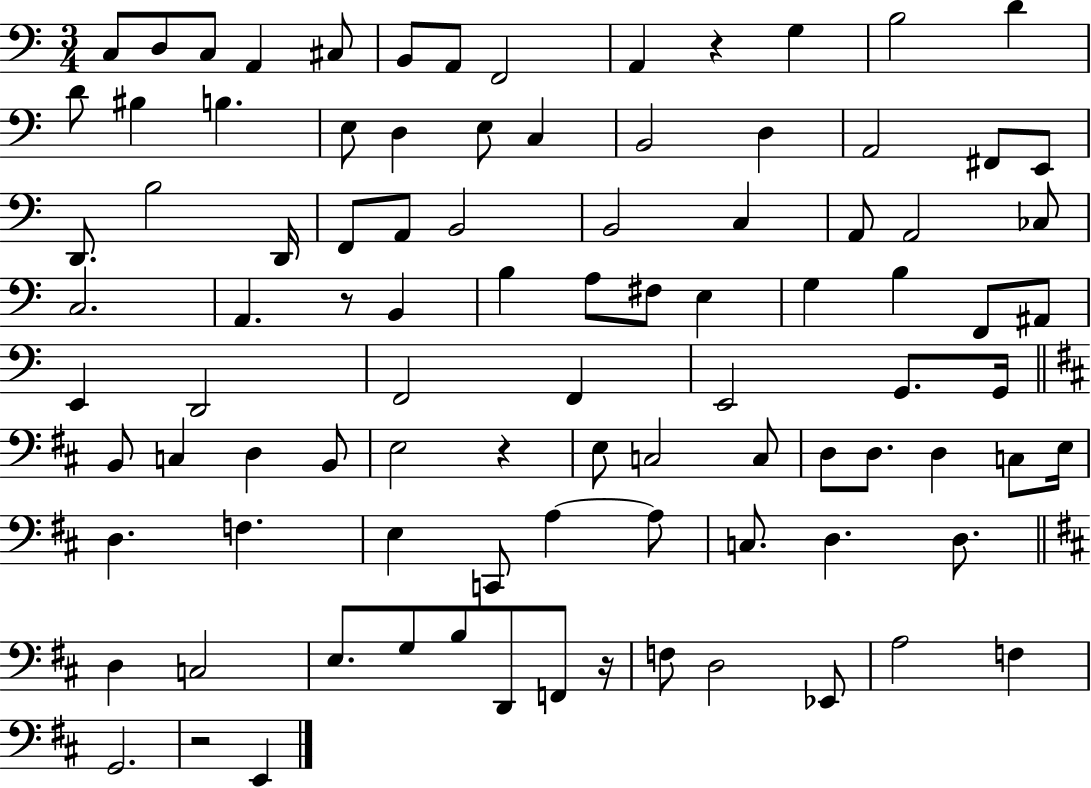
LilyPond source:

{
  \clef bass
  \numericTimeSignature
  \time 3/4
  \key c \major
  c8 d8 c8 a,4 cis8 | b,8 a,8 f,2 | a,4 r4 g4 | b2 d'4 | \break d'8 bis4 b4. | e8 d4 e8 c4 | b,2 d4 | a,2 fis,8 e,8 | \break d,8. b2 d,16 | f,8 a,8 b,2 | b,2 c4 | a,8 a,2 ces8 | \break c2. | a,4. r8 b,4 | b4 a8 fis8 e4 | g4 b4 f,8 ais,8 | \break e,4 d,2 | f,2 f,4 | e,2 g,8. g,16 | \bar "||" \break \key b \minor b,8 c4 d4 b,8 | e2 r4 | e8 c2 c8 | d8 d8. d4 c8 e16 | \break d4. f4. | e4 c,8 a4~ a8 | c8. d4. d8. | \bar "||" \break \key d \major d4 c2 | e8. g8 b8 d,8 f,8 r16 | f8 d2 ees,8 | a2 f4 | \break g,2. | r2 e,4 | \bar "|."
}